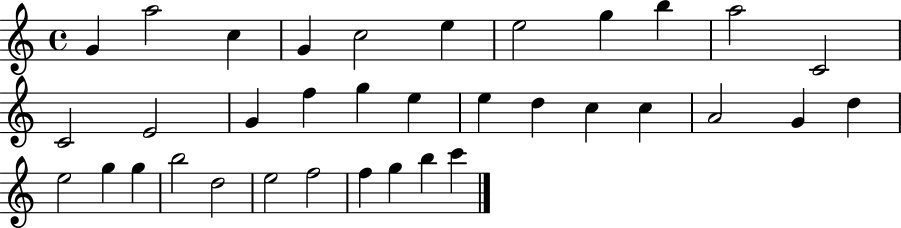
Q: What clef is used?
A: treble